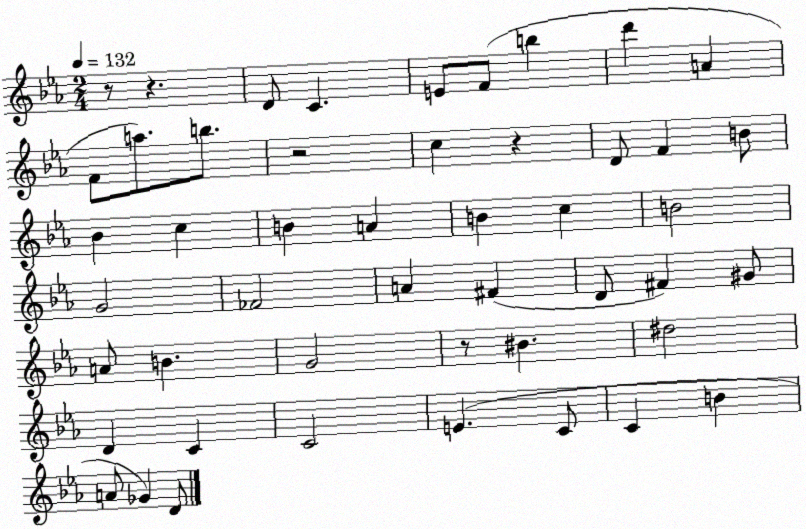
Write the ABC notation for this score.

X:1
T:
M:2/4
L:1/8
Q:1/4=132
K:Eb
z z3 | D C3 | =E (F =b2 | d'2 =A2 |
F =a3/2) =b3/2 | z4 | c2 z2 | D F2 =B |
B2 c2 | =B2 =A2 | =B2 c2 | =B4 |
G4 | _F4 | =A2 (^F2 | D ^F2) ^G |
=A =B3 | G4 | z ^B3 | ^d4 |
D2 C2 | C4 | (=E3 C | C2 =B2 |
=A _G2) D |]